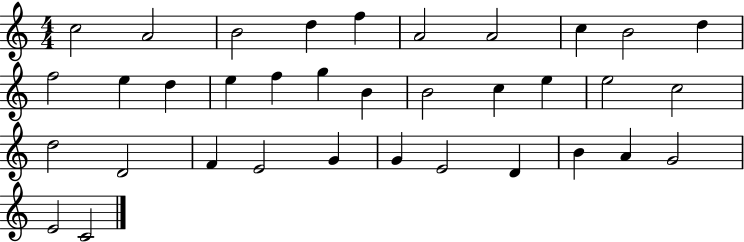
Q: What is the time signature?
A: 4/4